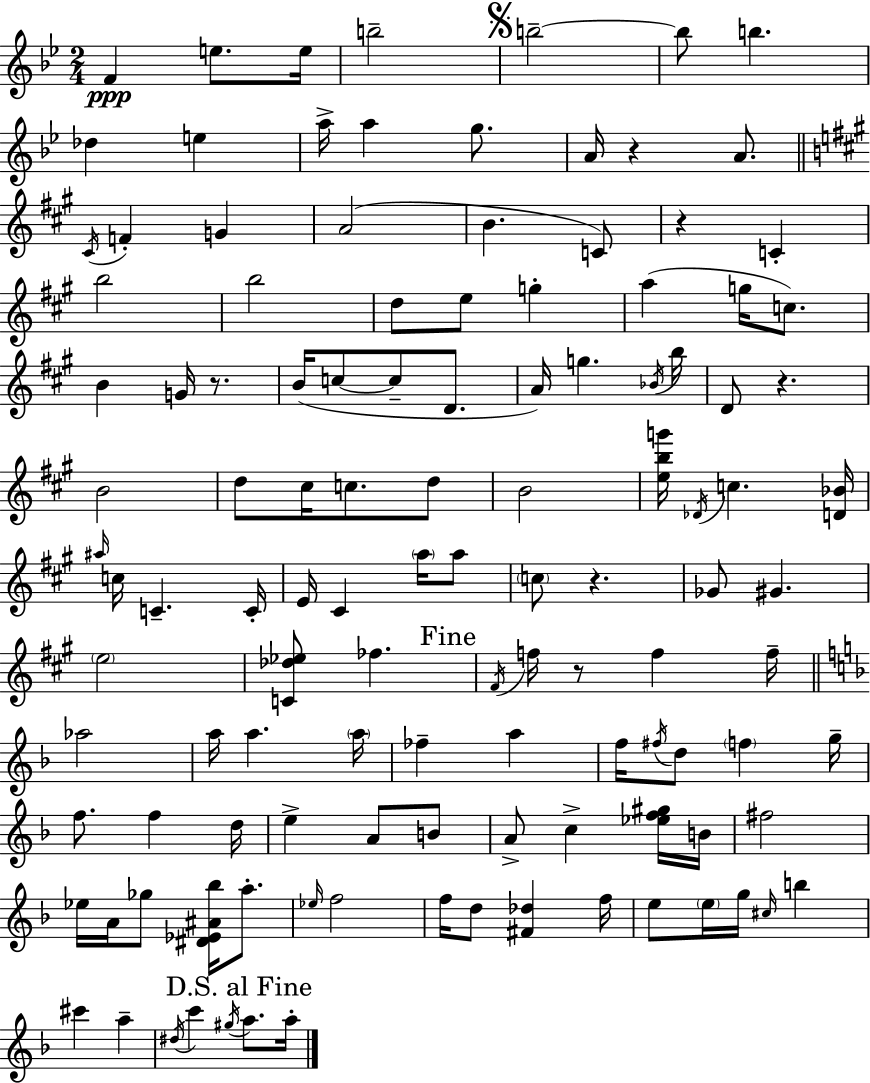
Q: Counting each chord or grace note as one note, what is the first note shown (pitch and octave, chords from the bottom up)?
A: F4